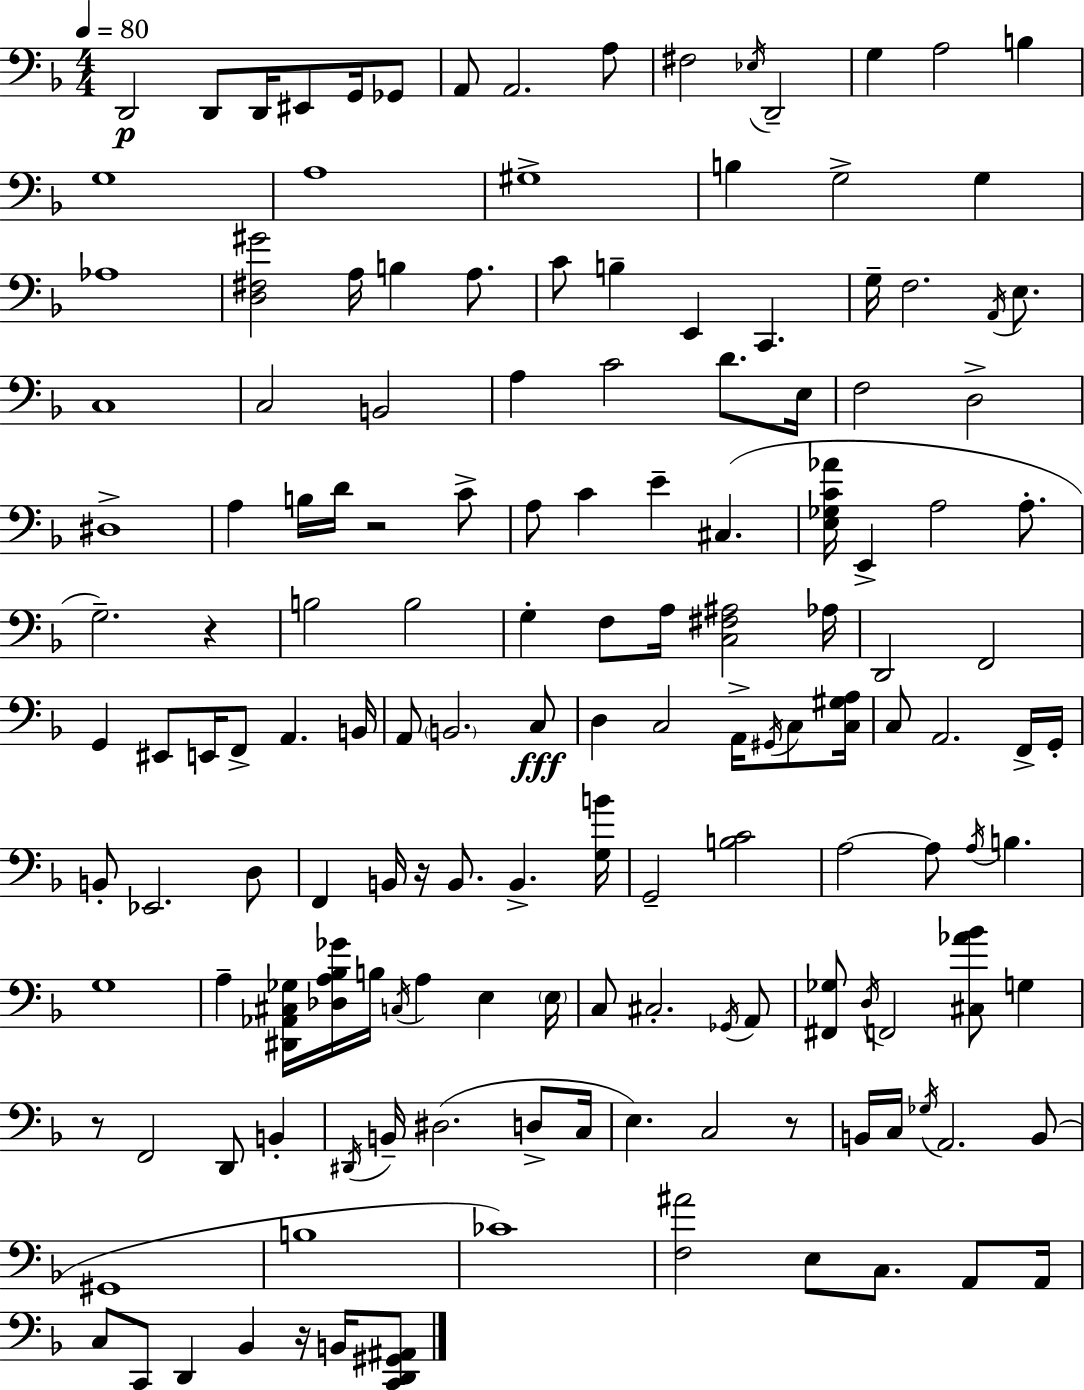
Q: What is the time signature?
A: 4/4